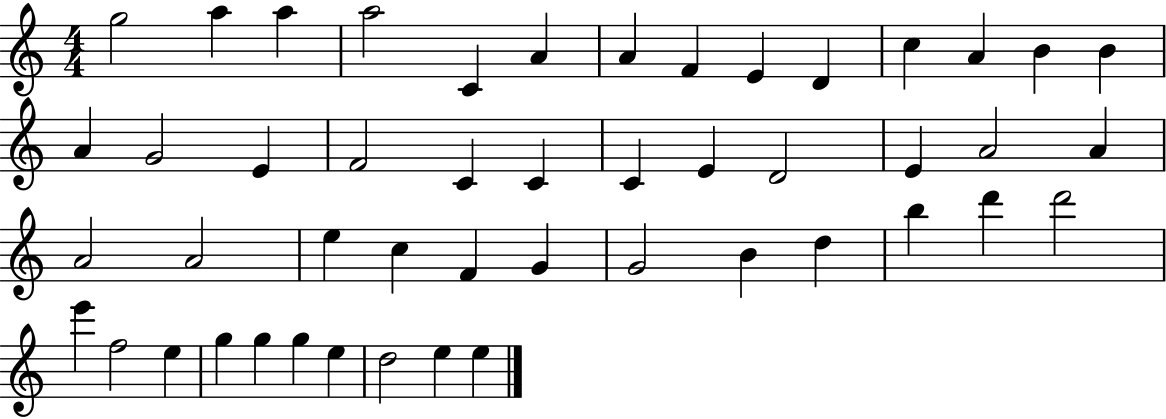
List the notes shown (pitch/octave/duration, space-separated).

G5/h A5/q A5/q A5/h C4/q A4/q A4/q F4/q E4/q D4/q C5/q A4/q B4/q B4/q A4/q G4/h E4/q F4/h C4/q C4/q C4/q E4/q D4/h E4/q A4/h A4/q A4/h A4/h E5/q C5/q F4/q G4/q G4/h B4/q D5/q B5/q D6/q D6/h E6/q F5/h E5/q G5/q G5/q G5/q E5/q D5/h E5/q E5/q